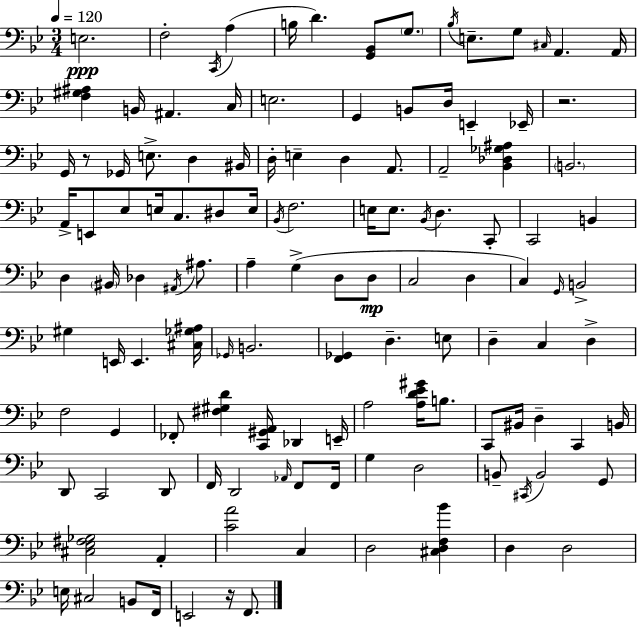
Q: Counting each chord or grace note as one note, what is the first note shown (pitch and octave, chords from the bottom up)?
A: E3